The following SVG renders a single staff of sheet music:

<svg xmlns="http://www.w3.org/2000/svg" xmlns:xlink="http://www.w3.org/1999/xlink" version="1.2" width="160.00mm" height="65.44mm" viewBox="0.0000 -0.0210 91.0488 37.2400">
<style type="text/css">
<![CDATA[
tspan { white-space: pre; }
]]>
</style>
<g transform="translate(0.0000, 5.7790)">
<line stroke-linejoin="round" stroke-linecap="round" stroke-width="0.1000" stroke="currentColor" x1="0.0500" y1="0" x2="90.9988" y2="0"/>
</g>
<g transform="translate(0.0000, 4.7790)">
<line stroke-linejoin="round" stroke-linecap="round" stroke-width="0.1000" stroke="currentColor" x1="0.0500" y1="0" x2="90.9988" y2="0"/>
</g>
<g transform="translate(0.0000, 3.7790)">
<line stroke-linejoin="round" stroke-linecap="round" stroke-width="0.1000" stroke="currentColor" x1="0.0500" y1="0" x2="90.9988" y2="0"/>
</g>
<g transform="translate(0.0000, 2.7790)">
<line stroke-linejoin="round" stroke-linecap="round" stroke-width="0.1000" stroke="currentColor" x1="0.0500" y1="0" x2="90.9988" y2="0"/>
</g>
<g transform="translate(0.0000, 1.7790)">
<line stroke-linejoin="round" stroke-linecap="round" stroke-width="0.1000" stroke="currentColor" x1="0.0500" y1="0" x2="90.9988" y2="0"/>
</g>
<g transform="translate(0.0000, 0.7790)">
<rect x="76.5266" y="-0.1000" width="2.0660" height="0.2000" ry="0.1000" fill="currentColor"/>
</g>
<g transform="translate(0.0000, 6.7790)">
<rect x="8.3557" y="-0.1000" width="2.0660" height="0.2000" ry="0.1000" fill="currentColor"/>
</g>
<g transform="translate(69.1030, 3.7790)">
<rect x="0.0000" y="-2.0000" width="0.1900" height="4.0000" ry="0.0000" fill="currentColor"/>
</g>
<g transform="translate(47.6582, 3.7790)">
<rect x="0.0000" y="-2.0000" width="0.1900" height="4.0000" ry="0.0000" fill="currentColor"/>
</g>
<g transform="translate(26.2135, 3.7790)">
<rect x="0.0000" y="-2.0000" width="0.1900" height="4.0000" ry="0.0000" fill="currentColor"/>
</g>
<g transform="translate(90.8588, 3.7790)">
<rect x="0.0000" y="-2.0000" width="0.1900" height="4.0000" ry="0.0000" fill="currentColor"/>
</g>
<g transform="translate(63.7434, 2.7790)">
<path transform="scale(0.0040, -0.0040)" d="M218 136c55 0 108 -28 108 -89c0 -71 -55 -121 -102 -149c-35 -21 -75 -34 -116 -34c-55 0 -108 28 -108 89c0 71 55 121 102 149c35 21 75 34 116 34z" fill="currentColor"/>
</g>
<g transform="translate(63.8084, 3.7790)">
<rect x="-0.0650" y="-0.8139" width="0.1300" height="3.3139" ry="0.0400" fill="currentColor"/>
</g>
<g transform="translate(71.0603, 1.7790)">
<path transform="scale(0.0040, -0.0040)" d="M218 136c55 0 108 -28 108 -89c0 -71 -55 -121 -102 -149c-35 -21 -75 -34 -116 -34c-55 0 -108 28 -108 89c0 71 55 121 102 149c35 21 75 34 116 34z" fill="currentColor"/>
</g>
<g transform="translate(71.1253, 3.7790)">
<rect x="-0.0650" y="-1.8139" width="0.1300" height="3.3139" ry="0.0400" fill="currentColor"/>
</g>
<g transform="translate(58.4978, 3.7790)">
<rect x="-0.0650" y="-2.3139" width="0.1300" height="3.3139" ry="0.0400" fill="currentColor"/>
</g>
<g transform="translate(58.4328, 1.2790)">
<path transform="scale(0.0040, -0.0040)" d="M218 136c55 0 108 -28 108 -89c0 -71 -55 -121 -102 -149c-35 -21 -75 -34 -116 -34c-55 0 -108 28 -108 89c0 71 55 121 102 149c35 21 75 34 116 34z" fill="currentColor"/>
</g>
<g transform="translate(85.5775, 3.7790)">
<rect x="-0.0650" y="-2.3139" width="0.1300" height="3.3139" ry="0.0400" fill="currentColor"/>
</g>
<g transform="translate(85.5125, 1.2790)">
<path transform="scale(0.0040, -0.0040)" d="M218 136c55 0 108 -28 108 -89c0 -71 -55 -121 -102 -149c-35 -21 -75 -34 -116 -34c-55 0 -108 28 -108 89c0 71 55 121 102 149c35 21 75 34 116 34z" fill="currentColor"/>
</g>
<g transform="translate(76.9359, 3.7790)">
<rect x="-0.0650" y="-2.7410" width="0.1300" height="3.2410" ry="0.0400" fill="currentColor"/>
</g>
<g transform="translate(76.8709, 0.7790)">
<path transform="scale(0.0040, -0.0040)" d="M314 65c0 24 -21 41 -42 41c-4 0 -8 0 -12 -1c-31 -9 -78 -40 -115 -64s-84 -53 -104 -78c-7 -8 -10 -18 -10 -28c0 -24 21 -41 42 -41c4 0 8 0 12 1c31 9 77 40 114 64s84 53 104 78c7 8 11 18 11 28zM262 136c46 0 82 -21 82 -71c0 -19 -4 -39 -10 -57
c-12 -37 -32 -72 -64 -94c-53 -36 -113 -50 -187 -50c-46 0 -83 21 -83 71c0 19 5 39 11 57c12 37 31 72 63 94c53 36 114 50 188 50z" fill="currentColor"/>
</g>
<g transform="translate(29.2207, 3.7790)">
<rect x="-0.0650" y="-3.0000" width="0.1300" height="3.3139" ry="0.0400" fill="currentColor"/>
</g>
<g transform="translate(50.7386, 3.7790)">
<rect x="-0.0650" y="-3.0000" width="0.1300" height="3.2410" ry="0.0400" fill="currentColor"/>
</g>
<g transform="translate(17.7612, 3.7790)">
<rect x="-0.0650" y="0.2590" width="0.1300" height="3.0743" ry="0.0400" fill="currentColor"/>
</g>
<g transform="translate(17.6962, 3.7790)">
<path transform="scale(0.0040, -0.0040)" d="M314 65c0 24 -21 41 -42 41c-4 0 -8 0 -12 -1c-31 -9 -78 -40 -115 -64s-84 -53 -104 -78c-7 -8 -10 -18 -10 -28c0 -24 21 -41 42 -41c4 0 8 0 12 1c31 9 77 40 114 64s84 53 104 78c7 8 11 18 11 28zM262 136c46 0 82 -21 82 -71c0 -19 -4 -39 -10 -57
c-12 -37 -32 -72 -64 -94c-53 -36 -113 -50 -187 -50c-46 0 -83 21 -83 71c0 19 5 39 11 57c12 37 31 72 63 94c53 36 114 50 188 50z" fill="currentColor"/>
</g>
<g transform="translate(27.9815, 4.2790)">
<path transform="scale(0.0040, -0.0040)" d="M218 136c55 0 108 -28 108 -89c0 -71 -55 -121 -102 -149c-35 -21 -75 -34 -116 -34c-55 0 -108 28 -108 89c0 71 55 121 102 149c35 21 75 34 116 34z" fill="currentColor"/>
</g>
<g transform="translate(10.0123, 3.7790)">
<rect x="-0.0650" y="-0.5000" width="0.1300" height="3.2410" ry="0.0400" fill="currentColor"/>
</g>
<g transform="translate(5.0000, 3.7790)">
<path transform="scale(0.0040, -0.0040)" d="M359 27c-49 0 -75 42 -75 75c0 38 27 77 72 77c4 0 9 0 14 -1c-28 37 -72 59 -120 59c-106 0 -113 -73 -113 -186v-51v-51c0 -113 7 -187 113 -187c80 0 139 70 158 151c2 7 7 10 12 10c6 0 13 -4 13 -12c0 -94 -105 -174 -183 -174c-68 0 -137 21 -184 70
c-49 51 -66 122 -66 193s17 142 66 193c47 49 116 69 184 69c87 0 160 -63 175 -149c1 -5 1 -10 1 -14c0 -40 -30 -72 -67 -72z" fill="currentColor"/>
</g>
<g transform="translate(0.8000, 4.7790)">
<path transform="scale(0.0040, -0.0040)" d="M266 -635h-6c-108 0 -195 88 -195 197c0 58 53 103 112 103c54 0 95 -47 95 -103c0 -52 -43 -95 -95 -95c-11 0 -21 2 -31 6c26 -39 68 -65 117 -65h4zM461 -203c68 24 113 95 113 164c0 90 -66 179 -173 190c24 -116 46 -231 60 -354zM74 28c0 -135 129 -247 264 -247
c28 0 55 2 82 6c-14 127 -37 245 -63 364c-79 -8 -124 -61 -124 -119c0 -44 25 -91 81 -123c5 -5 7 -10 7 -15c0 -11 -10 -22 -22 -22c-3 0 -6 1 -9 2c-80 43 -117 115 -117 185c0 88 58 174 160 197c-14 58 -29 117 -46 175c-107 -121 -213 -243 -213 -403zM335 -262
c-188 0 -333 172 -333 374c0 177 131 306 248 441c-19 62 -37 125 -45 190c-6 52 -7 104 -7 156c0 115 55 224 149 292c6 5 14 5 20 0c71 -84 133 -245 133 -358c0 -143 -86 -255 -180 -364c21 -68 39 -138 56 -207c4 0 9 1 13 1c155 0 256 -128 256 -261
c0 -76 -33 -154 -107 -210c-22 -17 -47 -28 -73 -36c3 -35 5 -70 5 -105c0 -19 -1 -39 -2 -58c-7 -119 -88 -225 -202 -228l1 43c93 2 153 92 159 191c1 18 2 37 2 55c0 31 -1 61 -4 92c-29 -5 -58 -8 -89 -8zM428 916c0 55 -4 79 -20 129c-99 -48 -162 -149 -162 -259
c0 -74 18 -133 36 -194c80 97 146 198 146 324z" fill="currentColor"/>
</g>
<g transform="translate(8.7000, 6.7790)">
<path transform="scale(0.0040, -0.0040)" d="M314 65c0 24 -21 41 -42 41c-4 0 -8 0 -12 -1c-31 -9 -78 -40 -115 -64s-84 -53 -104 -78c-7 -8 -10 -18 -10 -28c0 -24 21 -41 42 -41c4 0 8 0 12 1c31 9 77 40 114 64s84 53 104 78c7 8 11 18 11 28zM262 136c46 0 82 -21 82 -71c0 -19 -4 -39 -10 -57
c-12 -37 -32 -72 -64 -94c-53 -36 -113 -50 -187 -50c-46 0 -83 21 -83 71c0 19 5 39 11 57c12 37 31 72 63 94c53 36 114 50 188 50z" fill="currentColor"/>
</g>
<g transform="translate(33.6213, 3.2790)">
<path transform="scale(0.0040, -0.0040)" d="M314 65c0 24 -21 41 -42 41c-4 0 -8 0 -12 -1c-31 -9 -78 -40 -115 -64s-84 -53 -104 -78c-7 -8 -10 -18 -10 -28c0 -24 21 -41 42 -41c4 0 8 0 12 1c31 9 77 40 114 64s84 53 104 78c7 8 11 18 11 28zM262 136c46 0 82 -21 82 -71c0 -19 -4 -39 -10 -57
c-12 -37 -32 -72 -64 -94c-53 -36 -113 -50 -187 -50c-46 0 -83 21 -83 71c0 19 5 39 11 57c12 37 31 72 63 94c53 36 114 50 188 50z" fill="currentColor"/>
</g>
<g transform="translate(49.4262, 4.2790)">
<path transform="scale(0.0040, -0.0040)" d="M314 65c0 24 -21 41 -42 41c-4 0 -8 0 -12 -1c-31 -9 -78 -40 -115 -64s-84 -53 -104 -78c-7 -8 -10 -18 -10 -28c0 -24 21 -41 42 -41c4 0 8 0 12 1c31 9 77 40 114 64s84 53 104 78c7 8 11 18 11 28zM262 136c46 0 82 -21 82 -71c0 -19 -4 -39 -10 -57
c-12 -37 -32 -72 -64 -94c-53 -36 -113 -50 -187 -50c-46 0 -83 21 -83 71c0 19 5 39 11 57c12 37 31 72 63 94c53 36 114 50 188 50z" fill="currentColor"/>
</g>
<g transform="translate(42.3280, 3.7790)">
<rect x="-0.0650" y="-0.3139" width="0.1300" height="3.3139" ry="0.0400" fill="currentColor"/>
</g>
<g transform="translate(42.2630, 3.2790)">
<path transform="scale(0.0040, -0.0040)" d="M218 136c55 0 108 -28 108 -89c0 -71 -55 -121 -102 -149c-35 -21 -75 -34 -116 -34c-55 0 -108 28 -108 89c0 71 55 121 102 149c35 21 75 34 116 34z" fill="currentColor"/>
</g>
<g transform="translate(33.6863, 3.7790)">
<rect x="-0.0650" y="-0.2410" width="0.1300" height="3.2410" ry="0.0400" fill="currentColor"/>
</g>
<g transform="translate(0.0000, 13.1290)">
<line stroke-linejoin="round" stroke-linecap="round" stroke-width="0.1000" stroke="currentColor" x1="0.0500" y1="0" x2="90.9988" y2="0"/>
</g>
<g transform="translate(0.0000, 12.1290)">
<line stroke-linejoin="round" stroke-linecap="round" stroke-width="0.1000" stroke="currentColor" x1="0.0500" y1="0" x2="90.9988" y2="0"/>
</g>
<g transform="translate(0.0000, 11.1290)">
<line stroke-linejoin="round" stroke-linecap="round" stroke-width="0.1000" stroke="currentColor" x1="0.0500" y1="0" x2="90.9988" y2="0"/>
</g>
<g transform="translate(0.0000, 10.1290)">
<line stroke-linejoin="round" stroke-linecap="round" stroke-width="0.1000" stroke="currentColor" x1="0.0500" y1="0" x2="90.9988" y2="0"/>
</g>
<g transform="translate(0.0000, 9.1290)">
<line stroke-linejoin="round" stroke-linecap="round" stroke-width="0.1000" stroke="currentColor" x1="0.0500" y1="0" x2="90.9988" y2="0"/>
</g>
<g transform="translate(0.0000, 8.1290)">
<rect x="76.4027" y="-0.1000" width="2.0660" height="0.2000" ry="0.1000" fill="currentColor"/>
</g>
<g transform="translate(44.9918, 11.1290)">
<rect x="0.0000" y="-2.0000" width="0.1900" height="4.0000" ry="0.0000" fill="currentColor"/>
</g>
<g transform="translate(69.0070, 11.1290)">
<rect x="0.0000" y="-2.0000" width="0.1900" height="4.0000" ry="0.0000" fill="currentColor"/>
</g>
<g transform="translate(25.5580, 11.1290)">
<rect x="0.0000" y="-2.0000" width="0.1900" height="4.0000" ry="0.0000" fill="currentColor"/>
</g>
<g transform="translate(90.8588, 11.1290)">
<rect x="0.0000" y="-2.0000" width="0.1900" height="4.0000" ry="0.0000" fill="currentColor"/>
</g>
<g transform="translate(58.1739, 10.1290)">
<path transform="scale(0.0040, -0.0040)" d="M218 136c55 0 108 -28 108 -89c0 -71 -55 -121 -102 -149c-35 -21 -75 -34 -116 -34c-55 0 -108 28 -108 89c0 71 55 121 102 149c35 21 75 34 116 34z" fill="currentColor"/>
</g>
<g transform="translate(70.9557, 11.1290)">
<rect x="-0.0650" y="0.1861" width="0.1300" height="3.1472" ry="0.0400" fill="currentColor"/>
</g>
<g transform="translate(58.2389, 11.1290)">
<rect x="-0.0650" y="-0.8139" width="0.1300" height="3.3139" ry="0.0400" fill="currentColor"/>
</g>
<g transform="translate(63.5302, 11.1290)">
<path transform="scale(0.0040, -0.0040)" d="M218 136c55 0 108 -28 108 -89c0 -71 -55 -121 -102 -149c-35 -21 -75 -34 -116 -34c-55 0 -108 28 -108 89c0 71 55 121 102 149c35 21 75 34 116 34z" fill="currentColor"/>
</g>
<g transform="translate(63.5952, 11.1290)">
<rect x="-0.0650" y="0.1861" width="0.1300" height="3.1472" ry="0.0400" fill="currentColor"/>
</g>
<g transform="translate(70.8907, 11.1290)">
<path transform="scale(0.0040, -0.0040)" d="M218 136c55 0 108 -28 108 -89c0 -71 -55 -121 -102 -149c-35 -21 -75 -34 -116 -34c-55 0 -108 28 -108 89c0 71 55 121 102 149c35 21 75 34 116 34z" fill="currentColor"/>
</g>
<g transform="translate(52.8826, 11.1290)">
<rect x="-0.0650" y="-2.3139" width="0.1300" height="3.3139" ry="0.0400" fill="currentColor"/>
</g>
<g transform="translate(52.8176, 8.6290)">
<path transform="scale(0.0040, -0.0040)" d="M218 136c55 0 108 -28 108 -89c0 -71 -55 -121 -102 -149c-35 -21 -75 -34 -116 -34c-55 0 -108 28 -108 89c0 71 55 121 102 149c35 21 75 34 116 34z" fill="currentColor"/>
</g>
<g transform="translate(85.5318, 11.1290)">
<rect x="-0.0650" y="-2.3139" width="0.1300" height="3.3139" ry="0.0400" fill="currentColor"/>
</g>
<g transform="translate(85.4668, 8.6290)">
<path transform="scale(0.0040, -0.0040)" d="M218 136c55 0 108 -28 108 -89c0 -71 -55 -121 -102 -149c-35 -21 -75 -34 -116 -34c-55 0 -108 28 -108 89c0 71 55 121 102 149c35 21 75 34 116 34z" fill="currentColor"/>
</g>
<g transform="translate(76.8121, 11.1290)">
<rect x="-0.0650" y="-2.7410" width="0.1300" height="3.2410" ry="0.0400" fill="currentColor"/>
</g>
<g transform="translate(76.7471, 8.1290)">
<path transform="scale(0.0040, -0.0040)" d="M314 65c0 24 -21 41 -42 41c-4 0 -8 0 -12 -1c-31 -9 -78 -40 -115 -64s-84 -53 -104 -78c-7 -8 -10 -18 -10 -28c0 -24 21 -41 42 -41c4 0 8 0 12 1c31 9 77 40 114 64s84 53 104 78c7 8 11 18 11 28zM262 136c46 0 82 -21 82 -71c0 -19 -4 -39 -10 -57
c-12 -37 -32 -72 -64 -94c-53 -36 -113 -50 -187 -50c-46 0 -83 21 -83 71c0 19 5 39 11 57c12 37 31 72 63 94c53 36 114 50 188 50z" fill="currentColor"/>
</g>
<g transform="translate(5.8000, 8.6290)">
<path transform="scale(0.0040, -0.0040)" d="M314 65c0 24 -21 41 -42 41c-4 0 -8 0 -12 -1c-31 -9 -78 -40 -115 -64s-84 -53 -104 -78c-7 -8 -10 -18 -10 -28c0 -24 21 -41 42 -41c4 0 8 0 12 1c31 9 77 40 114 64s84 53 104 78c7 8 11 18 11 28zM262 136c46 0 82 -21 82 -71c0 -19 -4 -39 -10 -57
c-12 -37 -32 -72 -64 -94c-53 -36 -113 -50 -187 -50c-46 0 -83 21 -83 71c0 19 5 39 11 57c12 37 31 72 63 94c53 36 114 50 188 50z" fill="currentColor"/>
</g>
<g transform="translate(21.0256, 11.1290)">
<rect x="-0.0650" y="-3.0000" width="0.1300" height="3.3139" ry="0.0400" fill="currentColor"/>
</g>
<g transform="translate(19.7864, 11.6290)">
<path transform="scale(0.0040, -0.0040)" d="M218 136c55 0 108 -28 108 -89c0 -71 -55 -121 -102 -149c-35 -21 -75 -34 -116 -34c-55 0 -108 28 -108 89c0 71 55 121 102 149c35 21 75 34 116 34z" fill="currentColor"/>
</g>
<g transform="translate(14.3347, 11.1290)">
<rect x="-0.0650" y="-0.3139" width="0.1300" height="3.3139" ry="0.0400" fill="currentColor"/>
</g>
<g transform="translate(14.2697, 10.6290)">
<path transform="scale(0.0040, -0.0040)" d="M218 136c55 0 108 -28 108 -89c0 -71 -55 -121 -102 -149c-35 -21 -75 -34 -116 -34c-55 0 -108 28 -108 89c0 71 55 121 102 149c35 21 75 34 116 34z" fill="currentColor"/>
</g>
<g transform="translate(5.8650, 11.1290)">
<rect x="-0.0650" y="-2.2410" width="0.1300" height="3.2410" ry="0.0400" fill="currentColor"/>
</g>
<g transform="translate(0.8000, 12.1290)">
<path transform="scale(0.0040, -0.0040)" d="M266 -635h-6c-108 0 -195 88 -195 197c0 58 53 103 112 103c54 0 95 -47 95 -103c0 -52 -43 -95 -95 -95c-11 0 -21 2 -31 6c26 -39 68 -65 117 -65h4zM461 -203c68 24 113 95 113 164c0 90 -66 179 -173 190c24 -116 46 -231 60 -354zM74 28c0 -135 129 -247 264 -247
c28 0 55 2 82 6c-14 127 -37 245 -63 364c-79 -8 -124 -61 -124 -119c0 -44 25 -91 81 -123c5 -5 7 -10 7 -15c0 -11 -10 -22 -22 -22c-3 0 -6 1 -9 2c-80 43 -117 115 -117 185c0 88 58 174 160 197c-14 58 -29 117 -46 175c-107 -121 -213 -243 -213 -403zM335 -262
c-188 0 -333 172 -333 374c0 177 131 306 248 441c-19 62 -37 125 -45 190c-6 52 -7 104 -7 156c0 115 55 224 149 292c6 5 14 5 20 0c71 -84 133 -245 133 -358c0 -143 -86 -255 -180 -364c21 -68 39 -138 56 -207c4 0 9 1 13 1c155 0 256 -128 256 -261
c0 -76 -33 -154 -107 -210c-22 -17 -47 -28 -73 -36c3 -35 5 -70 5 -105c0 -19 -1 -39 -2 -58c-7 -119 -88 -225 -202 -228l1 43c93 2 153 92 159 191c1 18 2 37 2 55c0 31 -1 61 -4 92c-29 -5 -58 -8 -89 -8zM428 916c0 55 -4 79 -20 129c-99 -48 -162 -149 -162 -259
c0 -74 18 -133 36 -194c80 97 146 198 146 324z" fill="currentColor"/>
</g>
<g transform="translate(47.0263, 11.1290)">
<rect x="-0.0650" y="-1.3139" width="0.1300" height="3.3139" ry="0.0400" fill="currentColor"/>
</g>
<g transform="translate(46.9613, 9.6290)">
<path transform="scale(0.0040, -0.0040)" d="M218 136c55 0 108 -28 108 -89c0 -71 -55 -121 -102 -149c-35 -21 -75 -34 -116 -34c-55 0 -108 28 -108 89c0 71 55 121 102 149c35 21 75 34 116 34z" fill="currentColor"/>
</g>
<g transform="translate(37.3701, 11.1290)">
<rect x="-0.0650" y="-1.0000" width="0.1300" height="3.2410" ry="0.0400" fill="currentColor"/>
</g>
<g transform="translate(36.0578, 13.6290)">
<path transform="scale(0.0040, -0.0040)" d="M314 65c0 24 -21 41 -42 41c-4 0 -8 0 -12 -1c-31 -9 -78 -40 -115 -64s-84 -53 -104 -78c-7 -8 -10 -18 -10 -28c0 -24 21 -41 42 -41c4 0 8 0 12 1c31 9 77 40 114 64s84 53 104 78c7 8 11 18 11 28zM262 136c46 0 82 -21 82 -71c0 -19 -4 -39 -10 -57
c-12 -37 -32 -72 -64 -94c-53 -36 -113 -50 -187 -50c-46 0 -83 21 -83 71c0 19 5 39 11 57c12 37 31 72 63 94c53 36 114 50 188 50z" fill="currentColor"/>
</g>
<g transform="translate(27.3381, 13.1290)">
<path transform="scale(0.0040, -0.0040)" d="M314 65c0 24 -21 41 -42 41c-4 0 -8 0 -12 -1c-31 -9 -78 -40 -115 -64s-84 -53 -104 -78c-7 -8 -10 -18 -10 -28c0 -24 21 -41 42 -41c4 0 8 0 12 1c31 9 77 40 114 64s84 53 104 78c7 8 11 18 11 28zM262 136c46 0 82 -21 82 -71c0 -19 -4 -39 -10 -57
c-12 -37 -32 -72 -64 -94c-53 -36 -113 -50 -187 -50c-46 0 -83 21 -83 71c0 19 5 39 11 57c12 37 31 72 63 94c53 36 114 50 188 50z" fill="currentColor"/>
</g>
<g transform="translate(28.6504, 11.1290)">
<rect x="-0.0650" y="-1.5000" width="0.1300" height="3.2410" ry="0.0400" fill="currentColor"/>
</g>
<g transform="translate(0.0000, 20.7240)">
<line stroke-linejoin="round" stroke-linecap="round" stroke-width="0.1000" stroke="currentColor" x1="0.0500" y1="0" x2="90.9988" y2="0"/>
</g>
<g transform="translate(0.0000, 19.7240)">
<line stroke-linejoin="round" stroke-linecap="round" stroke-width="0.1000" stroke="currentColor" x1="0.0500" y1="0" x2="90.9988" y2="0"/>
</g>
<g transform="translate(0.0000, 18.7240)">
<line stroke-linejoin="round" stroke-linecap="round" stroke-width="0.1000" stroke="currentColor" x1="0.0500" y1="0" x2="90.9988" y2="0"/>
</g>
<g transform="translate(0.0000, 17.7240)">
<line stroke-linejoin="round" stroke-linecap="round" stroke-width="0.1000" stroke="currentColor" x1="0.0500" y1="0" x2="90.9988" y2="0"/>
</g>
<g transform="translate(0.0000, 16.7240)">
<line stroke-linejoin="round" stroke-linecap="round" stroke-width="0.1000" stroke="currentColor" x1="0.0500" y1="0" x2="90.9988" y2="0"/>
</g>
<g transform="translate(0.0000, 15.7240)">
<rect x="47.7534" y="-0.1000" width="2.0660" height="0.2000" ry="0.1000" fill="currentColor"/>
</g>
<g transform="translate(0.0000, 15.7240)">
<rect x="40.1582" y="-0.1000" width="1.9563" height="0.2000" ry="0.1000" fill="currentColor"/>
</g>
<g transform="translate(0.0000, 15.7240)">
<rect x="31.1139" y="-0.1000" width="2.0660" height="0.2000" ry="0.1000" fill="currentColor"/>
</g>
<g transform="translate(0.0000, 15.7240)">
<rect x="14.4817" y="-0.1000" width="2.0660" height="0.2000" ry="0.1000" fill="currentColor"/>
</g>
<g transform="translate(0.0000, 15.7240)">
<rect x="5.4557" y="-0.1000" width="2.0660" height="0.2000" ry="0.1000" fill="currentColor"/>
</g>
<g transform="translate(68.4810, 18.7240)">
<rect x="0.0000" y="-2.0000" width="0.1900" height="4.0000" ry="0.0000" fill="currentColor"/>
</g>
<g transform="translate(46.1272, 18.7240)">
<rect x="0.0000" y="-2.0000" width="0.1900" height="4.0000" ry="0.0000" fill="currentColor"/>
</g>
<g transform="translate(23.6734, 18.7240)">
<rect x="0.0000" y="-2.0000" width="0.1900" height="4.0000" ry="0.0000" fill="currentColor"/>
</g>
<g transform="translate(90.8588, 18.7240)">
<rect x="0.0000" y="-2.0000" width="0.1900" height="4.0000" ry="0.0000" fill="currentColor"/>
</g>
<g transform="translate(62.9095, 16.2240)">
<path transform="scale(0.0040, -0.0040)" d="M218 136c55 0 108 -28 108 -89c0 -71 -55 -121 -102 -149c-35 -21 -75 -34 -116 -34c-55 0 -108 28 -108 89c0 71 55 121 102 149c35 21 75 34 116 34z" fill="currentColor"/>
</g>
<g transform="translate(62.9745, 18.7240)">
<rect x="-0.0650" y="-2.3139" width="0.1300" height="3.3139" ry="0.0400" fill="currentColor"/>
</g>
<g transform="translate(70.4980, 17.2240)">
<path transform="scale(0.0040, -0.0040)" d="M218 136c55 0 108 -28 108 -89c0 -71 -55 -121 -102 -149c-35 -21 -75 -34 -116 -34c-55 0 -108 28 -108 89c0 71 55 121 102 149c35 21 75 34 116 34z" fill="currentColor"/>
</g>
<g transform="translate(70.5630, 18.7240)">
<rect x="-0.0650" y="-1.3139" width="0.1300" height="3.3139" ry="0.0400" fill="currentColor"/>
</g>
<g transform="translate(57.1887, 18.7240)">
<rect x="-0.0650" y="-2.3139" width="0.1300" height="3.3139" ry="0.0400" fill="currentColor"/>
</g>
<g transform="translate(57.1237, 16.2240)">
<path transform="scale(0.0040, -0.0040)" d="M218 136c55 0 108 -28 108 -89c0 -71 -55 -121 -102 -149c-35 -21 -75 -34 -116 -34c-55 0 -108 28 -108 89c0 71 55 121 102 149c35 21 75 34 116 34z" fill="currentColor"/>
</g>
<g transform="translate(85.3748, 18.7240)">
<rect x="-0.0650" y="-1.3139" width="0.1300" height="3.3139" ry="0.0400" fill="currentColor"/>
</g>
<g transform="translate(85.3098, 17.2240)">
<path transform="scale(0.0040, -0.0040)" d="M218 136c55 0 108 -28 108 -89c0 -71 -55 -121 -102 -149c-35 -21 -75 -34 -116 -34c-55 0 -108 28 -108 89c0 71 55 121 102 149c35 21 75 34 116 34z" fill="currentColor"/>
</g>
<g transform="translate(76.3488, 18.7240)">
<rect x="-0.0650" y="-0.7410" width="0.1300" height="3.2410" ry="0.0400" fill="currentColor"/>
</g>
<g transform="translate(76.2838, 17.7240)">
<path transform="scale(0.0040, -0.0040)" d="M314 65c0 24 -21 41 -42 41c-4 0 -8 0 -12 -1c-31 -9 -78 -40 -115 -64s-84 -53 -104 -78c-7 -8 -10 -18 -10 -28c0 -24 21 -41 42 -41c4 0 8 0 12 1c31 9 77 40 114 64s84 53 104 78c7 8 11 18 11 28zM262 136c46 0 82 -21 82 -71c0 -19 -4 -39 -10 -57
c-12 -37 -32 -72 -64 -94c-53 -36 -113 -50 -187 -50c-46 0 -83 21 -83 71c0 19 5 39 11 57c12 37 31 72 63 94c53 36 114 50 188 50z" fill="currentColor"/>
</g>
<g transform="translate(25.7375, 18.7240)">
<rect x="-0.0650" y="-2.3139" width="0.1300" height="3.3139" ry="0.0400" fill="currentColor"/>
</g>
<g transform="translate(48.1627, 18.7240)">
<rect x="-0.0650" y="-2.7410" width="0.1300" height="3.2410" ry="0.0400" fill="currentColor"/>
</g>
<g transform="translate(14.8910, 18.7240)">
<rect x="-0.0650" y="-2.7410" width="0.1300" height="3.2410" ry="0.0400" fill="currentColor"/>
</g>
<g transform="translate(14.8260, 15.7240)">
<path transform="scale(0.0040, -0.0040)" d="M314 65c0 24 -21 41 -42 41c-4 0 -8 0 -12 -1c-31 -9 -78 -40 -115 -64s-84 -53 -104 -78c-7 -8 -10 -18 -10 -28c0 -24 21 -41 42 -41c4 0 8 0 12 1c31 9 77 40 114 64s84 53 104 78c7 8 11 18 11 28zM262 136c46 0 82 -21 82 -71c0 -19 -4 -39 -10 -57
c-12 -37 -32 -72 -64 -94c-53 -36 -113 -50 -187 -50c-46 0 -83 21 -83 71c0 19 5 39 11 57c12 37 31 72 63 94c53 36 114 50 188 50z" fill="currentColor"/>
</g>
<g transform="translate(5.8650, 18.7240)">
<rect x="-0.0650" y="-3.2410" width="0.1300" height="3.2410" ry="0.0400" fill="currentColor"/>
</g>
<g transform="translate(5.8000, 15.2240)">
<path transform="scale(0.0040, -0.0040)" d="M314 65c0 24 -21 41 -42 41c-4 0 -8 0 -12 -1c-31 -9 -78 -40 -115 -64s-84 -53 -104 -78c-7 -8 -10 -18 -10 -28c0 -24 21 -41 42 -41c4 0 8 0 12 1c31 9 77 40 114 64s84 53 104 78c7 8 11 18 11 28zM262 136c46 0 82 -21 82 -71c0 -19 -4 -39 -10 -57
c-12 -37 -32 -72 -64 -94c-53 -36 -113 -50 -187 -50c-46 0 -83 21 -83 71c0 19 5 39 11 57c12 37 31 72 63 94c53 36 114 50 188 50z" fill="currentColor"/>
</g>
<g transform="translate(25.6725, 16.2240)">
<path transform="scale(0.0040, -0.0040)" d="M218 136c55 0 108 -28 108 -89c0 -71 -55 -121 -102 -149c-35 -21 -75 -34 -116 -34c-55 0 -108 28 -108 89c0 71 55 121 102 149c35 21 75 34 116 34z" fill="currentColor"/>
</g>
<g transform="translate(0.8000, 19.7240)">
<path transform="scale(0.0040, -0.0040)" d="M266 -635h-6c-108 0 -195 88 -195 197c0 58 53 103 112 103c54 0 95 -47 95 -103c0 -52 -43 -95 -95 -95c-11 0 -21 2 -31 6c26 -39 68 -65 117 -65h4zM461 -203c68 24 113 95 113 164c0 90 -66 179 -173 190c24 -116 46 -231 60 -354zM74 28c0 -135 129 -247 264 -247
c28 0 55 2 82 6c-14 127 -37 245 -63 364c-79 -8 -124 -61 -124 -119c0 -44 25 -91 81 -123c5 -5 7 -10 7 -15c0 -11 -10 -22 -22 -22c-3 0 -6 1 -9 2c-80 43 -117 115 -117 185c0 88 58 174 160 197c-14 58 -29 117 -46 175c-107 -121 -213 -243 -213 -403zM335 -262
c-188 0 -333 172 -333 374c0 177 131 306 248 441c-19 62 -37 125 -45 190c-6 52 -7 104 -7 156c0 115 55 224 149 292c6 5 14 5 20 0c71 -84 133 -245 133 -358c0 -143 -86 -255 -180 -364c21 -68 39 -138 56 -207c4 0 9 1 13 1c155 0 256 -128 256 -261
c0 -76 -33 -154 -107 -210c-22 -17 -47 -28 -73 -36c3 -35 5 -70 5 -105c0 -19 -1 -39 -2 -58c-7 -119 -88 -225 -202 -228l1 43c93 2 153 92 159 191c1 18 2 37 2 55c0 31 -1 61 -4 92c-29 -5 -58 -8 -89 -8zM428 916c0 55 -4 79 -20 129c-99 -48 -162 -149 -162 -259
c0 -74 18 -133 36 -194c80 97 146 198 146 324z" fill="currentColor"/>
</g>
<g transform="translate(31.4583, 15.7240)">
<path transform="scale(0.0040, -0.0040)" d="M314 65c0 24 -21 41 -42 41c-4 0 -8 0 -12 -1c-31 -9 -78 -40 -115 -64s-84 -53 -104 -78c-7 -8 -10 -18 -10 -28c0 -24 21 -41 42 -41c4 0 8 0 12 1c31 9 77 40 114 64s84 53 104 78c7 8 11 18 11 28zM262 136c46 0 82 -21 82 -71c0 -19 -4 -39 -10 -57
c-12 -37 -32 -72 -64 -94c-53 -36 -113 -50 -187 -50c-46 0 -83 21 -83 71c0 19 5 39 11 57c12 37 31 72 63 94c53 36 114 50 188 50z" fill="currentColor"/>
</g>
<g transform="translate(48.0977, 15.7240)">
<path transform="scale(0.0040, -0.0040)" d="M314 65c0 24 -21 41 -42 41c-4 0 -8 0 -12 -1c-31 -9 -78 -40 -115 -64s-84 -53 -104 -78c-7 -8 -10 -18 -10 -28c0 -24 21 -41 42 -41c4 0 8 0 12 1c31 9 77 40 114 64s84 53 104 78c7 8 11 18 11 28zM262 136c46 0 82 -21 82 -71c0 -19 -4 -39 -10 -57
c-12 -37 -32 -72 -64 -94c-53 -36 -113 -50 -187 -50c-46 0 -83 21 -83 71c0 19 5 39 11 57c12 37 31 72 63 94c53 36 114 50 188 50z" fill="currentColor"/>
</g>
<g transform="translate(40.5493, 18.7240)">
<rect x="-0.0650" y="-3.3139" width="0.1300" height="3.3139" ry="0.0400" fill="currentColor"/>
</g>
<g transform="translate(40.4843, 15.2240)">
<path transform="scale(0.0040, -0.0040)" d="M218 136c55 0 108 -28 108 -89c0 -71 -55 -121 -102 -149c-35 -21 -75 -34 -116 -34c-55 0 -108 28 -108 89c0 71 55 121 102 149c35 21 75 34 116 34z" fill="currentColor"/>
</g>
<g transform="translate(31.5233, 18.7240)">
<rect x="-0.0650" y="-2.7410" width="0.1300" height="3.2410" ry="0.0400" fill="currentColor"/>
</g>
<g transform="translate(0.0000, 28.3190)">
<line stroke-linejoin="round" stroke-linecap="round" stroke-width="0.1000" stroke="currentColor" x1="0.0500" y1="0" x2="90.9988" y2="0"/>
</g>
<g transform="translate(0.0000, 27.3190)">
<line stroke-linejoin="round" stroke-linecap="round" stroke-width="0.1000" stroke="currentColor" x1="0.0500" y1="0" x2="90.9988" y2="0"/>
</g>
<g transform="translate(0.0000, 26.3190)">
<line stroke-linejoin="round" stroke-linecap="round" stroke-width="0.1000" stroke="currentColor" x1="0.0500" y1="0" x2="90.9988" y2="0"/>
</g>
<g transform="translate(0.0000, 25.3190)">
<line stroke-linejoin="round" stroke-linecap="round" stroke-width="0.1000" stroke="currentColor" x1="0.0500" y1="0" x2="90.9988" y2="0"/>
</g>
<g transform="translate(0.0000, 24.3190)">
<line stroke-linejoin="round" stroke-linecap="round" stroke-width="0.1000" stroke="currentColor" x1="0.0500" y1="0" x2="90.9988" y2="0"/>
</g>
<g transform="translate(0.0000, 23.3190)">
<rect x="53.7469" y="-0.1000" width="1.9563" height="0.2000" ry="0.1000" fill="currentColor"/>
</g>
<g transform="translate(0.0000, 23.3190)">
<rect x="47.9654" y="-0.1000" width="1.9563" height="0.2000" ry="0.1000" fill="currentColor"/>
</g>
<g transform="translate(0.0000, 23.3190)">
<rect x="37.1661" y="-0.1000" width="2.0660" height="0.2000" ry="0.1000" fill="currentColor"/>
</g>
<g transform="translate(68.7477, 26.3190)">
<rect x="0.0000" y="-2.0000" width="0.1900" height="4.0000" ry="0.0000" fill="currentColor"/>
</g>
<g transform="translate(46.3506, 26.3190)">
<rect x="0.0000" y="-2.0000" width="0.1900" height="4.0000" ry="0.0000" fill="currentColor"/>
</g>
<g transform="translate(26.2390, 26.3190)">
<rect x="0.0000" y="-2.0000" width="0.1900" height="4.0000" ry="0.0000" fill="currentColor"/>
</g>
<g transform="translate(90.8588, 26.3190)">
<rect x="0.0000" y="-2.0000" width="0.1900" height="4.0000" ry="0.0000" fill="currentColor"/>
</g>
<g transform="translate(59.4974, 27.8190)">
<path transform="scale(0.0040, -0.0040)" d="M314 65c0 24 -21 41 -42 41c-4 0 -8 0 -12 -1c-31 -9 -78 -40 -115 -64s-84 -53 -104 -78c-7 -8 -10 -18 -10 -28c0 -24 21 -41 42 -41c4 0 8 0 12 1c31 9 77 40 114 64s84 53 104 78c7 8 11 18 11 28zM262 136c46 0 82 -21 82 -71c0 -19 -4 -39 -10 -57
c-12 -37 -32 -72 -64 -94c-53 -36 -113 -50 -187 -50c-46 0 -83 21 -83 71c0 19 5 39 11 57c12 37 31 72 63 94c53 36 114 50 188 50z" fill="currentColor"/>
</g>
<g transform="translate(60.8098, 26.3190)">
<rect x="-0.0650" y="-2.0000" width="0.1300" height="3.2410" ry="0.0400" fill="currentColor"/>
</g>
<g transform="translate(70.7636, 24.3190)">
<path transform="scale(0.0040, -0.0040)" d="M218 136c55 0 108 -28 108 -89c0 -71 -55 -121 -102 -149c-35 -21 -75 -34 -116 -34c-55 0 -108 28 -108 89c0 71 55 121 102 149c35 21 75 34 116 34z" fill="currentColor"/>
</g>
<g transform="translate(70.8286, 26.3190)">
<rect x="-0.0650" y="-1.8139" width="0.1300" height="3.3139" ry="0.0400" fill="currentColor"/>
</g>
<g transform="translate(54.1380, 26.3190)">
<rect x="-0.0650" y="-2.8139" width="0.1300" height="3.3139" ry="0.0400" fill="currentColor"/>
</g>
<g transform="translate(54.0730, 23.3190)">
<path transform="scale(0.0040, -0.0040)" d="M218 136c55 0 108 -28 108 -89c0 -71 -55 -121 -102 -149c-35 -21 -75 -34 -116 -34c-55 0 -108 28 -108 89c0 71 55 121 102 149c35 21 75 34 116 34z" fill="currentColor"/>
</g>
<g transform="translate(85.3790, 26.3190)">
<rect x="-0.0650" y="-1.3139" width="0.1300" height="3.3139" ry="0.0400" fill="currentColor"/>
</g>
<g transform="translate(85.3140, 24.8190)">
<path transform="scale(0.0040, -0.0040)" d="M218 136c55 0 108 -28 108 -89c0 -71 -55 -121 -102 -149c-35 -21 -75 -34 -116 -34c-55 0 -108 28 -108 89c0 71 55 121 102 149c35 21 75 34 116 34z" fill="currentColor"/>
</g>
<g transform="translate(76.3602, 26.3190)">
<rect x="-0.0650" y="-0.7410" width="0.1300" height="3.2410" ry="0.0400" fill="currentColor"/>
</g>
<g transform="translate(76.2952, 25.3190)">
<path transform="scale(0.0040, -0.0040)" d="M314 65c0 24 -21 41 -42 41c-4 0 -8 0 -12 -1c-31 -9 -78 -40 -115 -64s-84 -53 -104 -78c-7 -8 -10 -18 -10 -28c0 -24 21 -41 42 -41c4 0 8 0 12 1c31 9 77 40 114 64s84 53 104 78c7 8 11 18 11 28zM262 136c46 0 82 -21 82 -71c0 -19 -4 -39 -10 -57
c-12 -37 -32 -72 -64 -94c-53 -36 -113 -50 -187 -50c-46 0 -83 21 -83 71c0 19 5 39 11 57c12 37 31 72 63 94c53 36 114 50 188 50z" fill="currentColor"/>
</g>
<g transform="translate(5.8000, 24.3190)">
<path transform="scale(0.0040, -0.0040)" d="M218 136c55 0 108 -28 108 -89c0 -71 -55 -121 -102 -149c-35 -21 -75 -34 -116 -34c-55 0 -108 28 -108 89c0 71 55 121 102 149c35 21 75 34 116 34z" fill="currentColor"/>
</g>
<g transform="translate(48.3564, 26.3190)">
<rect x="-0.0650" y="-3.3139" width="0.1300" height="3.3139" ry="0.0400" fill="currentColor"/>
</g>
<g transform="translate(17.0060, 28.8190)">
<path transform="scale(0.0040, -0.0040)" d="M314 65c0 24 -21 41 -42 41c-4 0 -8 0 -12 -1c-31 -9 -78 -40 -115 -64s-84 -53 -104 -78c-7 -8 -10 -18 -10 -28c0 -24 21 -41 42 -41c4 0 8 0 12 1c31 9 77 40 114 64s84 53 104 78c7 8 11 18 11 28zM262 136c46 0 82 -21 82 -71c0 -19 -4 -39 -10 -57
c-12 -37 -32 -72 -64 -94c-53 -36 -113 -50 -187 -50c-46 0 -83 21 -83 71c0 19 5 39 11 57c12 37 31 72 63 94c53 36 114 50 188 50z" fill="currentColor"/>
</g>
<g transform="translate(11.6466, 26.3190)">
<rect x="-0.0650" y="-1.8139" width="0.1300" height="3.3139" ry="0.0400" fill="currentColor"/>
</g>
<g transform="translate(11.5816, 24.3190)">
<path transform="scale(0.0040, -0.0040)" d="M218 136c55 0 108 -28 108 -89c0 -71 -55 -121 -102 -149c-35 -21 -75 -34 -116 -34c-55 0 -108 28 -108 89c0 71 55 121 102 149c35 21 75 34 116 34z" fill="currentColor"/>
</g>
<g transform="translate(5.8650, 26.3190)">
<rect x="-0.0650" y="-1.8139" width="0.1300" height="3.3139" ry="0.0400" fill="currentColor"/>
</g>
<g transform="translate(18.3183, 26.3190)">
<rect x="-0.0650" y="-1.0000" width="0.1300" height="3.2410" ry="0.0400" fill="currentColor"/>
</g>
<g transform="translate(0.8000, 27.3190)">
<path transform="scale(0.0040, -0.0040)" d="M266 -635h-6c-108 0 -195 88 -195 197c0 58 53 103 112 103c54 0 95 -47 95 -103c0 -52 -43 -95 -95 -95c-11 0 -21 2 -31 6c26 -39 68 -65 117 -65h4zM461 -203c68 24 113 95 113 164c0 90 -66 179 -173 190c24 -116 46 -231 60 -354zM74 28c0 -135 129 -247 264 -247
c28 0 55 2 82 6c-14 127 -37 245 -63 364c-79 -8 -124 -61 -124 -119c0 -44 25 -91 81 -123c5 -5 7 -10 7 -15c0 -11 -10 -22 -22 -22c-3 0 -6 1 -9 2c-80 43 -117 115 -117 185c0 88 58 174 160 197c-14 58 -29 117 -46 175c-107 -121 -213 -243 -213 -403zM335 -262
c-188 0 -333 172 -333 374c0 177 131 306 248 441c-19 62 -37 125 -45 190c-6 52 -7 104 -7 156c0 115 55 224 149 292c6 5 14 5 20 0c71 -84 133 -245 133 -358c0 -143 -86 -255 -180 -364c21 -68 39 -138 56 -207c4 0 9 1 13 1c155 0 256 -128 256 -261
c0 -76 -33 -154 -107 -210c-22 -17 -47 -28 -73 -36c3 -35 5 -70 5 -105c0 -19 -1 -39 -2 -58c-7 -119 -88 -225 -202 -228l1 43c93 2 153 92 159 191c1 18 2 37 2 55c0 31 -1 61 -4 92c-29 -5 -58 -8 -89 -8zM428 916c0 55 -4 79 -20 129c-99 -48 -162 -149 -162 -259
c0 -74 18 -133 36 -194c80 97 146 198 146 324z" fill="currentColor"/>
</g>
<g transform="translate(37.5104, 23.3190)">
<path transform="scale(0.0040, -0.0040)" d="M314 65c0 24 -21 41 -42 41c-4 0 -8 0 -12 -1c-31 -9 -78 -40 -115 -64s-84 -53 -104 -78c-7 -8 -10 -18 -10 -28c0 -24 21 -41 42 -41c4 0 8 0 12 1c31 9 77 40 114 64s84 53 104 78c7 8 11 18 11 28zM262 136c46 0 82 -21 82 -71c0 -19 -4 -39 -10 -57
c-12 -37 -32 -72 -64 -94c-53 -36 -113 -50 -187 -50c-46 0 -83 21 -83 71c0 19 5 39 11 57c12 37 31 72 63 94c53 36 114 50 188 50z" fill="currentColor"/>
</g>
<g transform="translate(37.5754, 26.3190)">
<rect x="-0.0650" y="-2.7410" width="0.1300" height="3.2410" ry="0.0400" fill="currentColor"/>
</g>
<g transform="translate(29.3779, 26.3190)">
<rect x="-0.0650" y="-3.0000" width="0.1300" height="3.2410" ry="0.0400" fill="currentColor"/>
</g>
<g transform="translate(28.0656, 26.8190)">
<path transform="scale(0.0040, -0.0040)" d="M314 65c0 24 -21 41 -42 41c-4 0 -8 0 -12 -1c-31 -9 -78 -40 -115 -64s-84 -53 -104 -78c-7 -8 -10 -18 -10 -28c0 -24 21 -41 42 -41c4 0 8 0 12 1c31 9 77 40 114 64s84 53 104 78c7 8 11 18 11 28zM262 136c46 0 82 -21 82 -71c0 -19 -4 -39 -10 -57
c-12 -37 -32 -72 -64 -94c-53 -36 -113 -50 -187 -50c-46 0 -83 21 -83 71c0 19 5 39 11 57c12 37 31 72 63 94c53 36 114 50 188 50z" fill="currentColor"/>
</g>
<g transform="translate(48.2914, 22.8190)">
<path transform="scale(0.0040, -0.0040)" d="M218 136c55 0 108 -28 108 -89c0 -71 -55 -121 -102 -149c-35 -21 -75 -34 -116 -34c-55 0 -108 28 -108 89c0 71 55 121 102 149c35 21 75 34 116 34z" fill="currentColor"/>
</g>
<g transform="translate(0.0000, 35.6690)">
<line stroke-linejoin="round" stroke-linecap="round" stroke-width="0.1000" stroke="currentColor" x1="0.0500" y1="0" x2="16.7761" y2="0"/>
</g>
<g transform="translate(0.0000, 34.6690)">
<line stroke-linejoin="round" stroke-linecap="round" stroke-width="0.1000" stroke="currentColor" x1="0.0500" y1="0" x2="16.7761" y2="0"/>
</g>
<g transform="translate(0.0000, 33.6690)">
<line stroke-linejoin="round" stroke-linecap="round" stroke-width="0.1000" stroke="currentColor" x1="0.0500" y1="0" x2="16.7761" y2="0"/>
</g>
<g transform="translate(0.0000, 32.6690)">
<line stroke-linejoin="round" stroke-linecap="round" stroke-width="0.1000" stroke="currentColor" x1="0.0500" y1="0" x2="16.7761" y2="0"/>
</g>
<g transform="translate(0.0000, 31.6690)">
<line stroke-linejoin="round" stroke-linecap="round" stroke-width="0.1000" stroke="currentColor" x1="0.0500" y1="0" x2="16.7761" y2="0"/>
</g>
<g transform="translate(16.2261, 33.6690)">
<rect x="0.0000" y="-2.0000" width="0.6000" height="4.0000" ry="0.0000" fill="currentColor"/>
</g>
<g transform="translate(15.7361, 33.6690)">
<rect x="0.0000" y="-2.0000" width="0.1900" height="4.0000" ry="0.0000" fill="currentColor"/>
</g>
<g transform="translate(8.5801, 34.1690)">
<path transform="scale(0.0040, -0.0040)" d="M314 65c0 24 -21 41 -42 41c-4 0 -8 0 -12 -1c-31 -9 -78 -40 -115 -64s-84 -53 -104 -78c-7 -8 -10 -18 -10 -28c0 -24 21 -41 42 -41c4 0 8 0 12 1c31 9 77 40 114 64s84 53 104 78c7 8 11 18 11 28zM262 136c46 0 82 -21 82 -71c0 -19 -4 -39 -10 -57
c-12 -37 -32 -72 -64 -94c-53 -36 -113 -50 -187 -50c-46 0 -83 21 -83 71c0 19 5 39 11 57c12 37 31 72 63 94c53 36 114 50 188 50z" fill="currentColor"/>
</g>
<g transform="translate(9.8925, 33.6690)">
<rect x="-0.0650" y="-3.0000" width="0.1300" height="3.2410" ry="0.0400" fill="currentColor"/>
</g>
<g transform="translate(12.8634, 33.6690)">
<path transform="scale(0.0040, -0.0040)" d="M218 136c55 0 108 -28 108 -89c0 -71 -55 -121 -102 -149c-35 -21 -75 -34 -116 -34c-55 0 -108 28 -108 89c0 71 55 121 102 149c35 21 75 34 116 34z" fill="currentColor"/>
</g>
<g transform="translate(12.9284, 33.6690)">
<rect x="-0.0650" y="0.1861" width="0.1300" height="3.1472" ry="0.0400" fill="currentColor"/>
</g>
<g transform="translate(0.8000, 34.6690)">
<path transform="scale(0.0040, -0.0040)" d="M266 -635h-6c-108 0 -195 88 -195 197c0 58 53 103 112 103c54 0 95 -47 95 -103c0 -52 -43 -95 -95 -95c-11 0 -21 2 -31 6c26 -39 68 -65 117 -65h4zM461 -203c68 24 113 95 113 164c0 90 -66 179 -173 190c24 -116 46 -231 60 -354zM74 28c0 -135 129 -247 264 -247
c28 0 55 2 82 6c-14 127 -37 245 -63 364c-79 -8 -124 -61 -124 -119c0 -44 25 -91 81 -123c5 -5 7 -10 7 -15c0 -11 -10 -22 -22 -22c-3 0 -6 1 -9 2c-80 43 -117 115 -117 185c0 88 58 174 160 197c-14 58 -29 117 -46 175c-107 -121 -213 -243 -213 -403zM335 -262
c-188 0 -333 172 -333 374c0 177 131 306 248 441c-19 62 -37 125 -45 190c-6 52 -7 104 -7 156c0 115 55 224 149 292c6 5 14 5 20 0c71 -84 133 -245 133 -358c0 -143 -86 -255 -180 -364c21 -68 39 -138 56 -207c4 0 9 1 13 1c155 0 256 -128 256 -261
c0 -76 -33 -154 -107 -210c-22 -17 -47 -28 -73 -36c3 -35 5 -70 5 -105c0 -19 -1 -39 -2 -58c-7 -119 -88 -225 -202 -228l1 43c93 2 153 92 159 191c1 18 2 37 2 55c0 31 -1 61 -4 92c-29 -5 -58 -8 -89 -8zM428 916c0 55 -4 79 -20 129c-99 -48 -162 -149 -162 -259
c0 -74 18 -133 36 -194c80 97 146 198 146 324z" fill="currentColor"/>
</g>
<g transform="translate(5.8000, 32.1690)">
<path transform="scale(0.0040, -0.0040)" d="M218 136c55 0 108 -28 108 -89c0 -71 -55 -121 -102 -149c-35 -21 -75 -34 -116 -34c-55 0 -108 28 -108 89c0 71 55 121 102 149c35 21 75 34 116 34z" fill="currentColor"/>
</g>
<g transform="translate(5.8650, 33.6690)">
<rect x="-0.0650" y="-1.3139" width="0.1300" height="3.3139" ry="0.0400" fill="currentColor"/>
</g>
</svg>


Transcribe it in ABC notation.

X:1
T:
M:C
L:1/8
K:C
C4 B4 | A2 c4 c2 | A4 g2 d2 | f2 a4 g2 |
g4 c2 A2 | E4 D4 | e2 g2 d2 B2 | B2 a4 g2 |
b4 a4 | g2 a4 b2 | a4 g2 g2 | e2 d4 e2 |
f2 f2 D4 | A4 a4 | b2 a2 F4 | f2 d4 e2 |
e2 A4 B2 |]